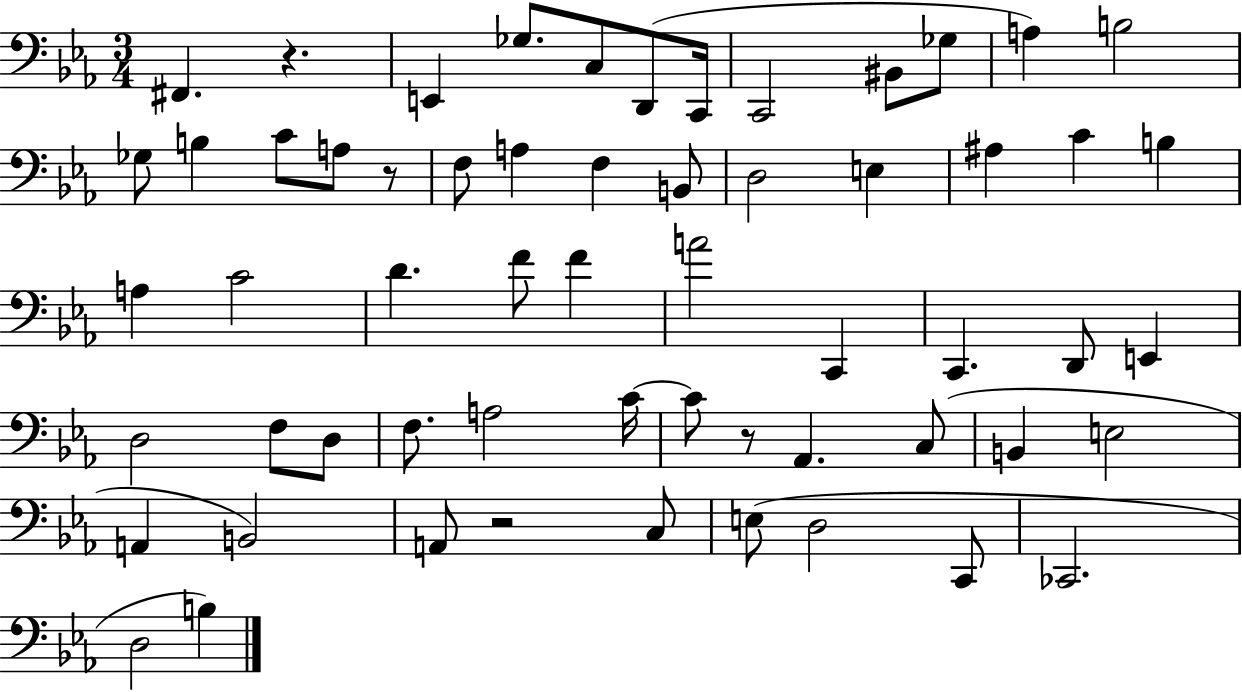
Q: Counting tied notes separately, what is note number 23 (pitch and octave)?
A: C4